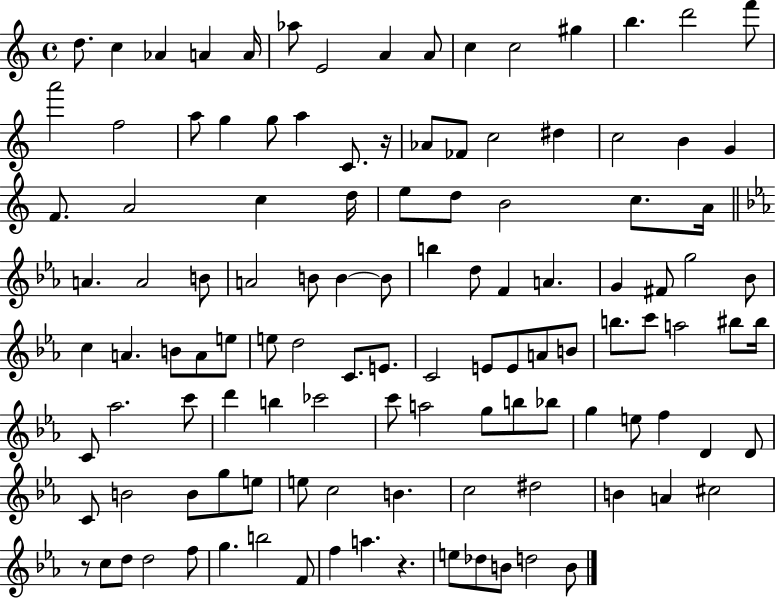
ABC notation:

X:1
T:
M:C
L:1/8
K:C
d3/2 c2 _A2 =A2 =A/2 | _a E4 =A2 =A | c2 c4 ^g2 | b3 d'4 f' |
a'4 f4 | a g2 g a2 C3/2 z/2 | _A _F c4 ^d2 | c4 B2 G2 |
F3/2 A4 c2 d/2 | e d B4 c3/2 A/2 ||
K:Eb
=A3 =A4 =B | =A4 =B =B2- =B | =b2 d F2 =A3 | G2 ^F g4 B |
c2 =A3 =B =A =e | =e d4 C3/2 =E3/2 | C4 =E =E =A =B | =b3/2 c' =a4 ^b ^b/2 |
C a6 c' | d'2 =b2 _c'4 | c' =a4 g =b _b | g2 =e f2 D2 D |
C =B4 =B g =e | =e c4 =B3 | c4 ^d4 | =B2 =A2 ^c4 |
z c d d4 f | g3 =b4 F | f2 =a3 z3 | =e _d =B =d4 =B |]